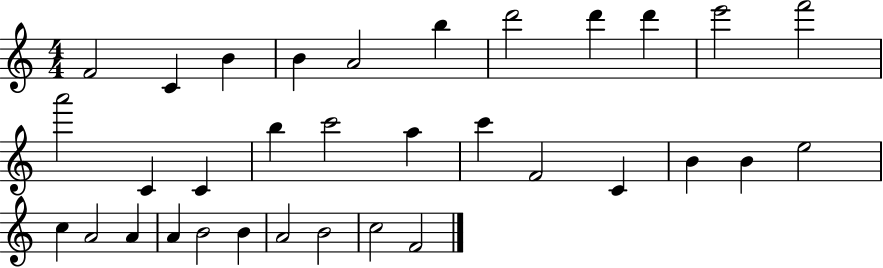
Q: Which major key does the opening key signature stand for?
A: C major